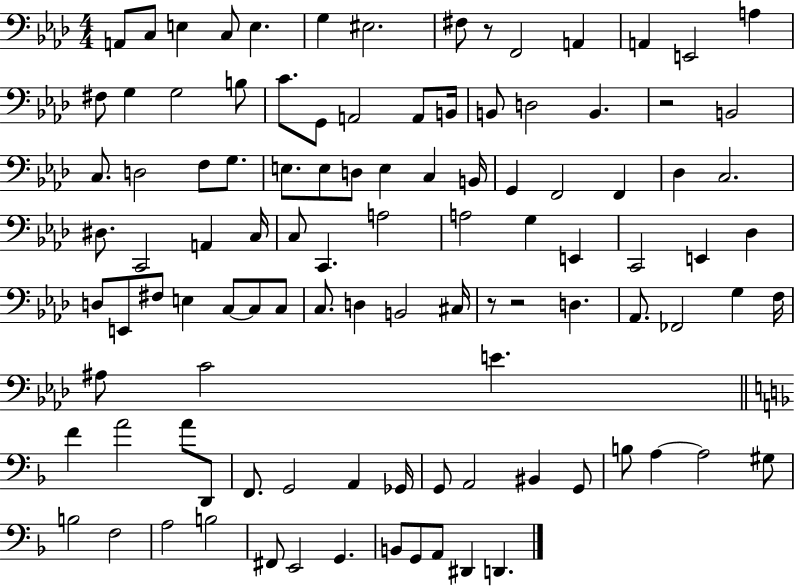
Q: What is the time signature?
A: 4/4